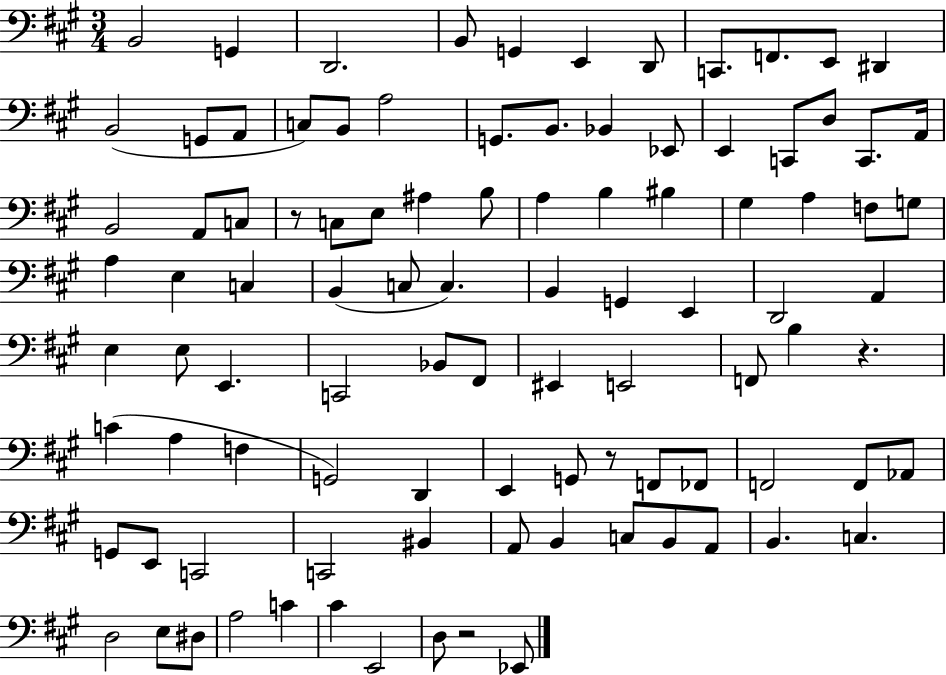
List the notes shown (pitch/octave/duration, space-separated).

B2/h G2/q D2/h. B2/e G2/q E2/q D2/e C2/e. F2/e. E2/e D#2/q B2/h G2/e A2/e C3/e B2/e A3/h G2/e. B2/e. Bb2/q Eb2/e E2/q C2/e D3/e C2/e. A2/s B2/h A2/e C3/e R/e C3/e E3/e A#3/q B3/e A3/q B3/q B#3/q G#3/q A3/q F3/e G3/e A3/q E3/q C3/q B2/q C3/e C3/q. B2/q G2/q E2/q D2/h A2/q E3/q E3/e E2/q. C2/h Bb2/e F#2/e E#2/q E2/h F2/e B3/q R/q. C4/q A3/q F3/q G2/h D2/q E2/q G2/e R/e F2/e Fb2/e F2/h F2/e Ab2/e G2/e E2/e C2/h C2/h B#2/q A2/e B2/q C3/e B2/e A2/e B2/q. C3/q. D3/h E3/e D#3/e A3/h C4/q C#4/q E2/h D3/e R/h Eb2/e